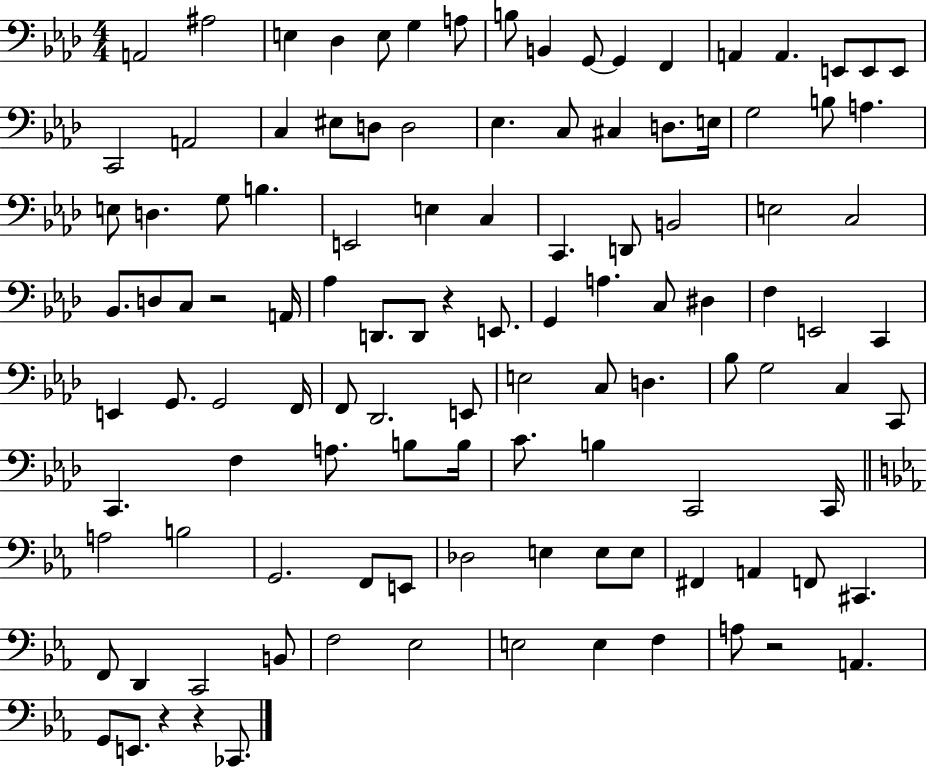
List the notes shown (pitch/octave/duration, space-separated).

A2/h A#3/h E3/q Db3/q E3/e G3/q A3/e B3/e B2/q G2/e G2/q F2/q A2/q A2/q. E2/e E2/e E2/e C2/h A2/h C3/q E#3/e D3/e D3/h Eb3/q. C3/e C#3/q D3/e. E3/s G3/h B3/e A3/q. E3/e D3/q. G3/e B3/q. E2/h E3/q C3/q C2/q. D2/e B2/h E3/h C3/h Bb2/e. D3/e C3/e R/h A2/s Ab3/q D2/e. D2/e R/q E2/e. G2/q A3/q. C3/e D#3/q F3/q E2/h C2/q E2/q G2/e. G2/h F2/s F2/e Db2/h. E2/e E3/h C3/e D3/q. Bb3/e G3/h C3/q C2/e C2/q. F3/q A3/e. B3/e B3/s C4/e. B3/q C2/h C2/s A3/h B3/h G2/h. F2/e E2/e Db3/h E3/q E3/e E3/e F#2/q A2/q F2/e C#2/q. F2/e D2/q C2/h B2/e F3/h Eb3/h E3/h E3/q F3/q A3/e R/h A2/q. G2/e E2/e. R/q R/q Cb2/e.